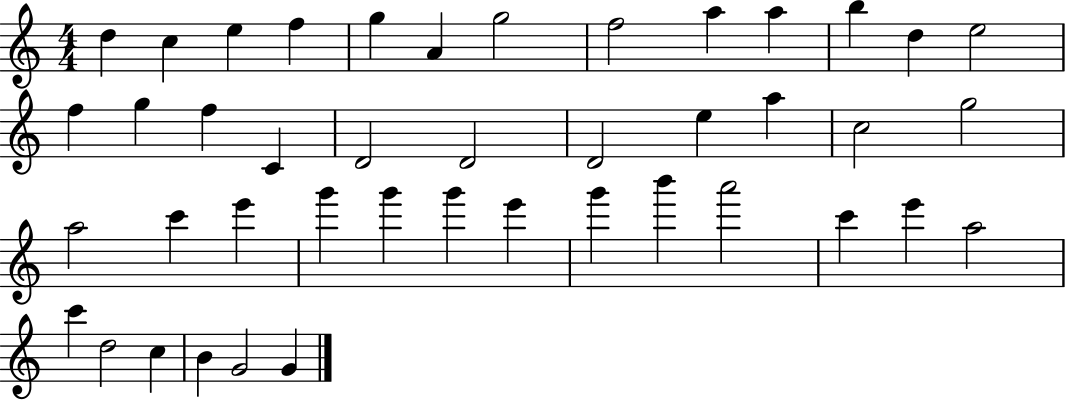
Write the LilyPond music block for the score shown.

{
  \clef treble
  \numericTimeSignature
  \time 4/4
  \key c \major
  d''4 c''4 e''4 f''4 | g''4 a'4 g''2 | f''2 a''4 a''4 | b''4 d''4 e''2 | \break f''4 g''4 f''4 c'4 | d'2 d'2 | d'2 e''4 a''4 | c''2 g''2 | \break a''2 c'''4 e'''4 | g'''4 g'''4 g'''4 e'''4 | g'''4 b'''4 a'''2 | c'''4 e'''4 a''2 | \break c'''4 d''2 c''4 | b'4 g'2 g'4 | \bar "|."
}